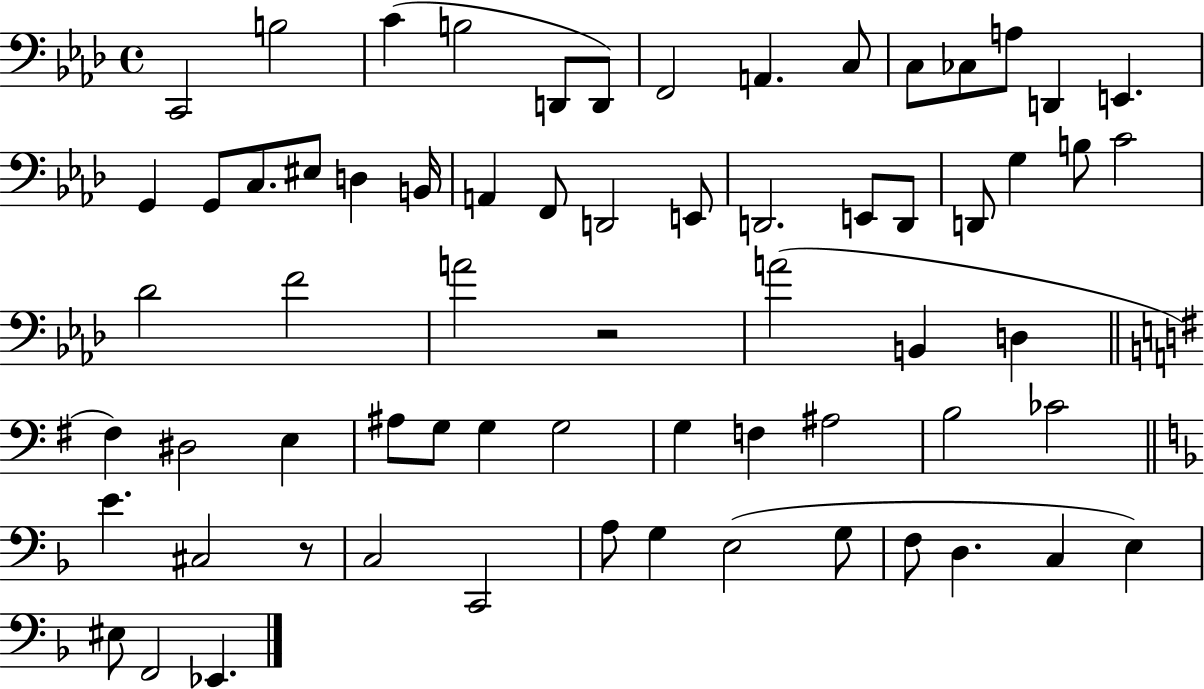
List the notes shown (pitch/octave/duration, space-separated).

C2/h B3/h C4/q B3/h D2/e D2/e F2/h A2/q. C3/e C3/e Cb3/e A3/e D2/q E2/q. G2/q G2/e C3/e. E#3/e D3/q B2/s A2/q F2/e D2/h E2/e D2/h. E2/e D2/e D2/e G3/q B3/e C4/h Db4/h F4/h A4/h R/h A4/h B2/q D3/q F#3/q D#3/h E3/q A#3/e G3/e G3/q G3/h G3/q F3/q A#3/h B3/h Cb4/h E4/q. C#3/h R/e C3/h C2/h A3/e G3/q E3/h G3/e F3/e D3/q. C3/q E3/q E#3/e F2/h Eb2/q.